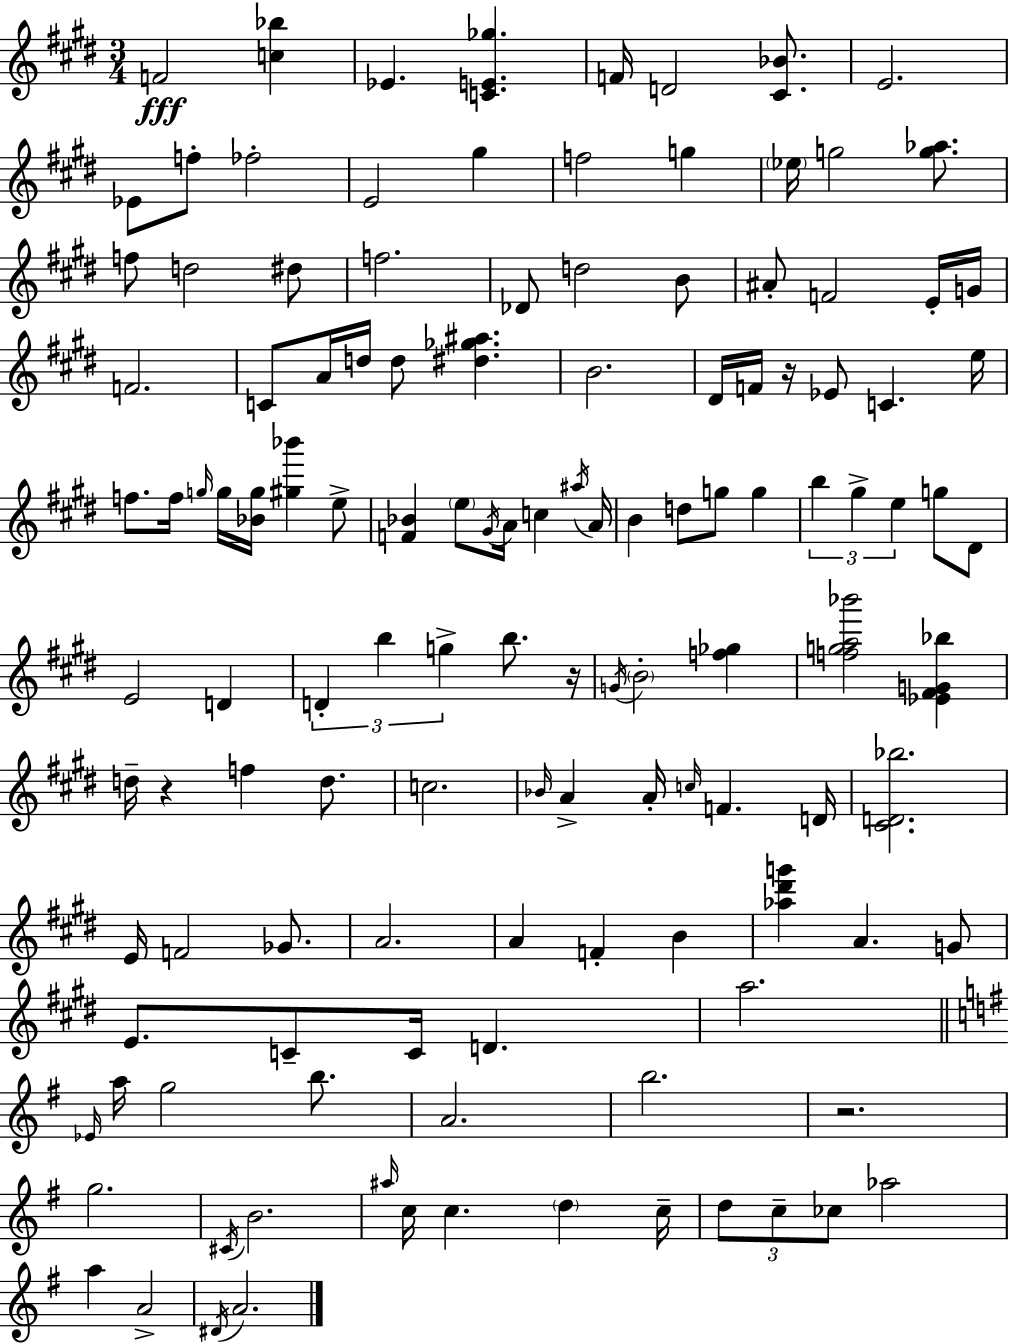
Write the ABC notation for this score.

X:1
T:
M:3/4
L:1/8
K:E
!fff!=F4 [=c_b]2 | _E3 [=C=E_g]3 | =F/2 =D4 [C_B]3/2 | E6 |
_E .=f ._f4 | E4 g2 | =f4 =g2 | _e/2 =g4 [=g_a]3/2 |
=f =d4 ^d | =f6 | _D =d4 B | .^A =F4 .E/2 =G/2 |
=F6 | =C A/2 =d/2 =d [^d_g^a]3 | B6 | D/2 =F/2 z/2 _E =C3 =e/2 |
=f3/2 =f/2 {=g/2} =g/2 [_B=g]/2 [^g_b']2 !accent!e | [=F_B]2 e {/G/2} A/2 =c2 {/^a/2} =A/2 | B2 =d =g =g2 | (3b2 !accent!g2 e2 =g D |
E4 =D2 | (3.=D2 b2 !accent!=g2 b3/2 z/2 | {/=G/2} .B4 [=f_g]2 | [=f=ga_b']4 [_E^F=G_b]2 |
!tenuto!=d/2 z2 =f2 =d3/2 | =c6 | {_B/2} !accent!A2 .A/2 {=c/2} =F3 =D/2 | [C=D_b]6 |
E/2 =F4 _G3/2 | A6 | A2 .=F2 B2 | [_ad'=g']2 =A3 =G |
E3/2 !tenuto!=C =C/2 =D3 | a6 ||
K:Em
{_E/2} a/2 g4 b3/2 | A6 | b6 | z6 |
g6 | {/^C/2} B6 | {^a/2} c/2 c3 d2 !tenuto!c/2 | (3d !tenuto!c _c _a4 |
a2 !accent!A4 | {/^D/2} A6 |]